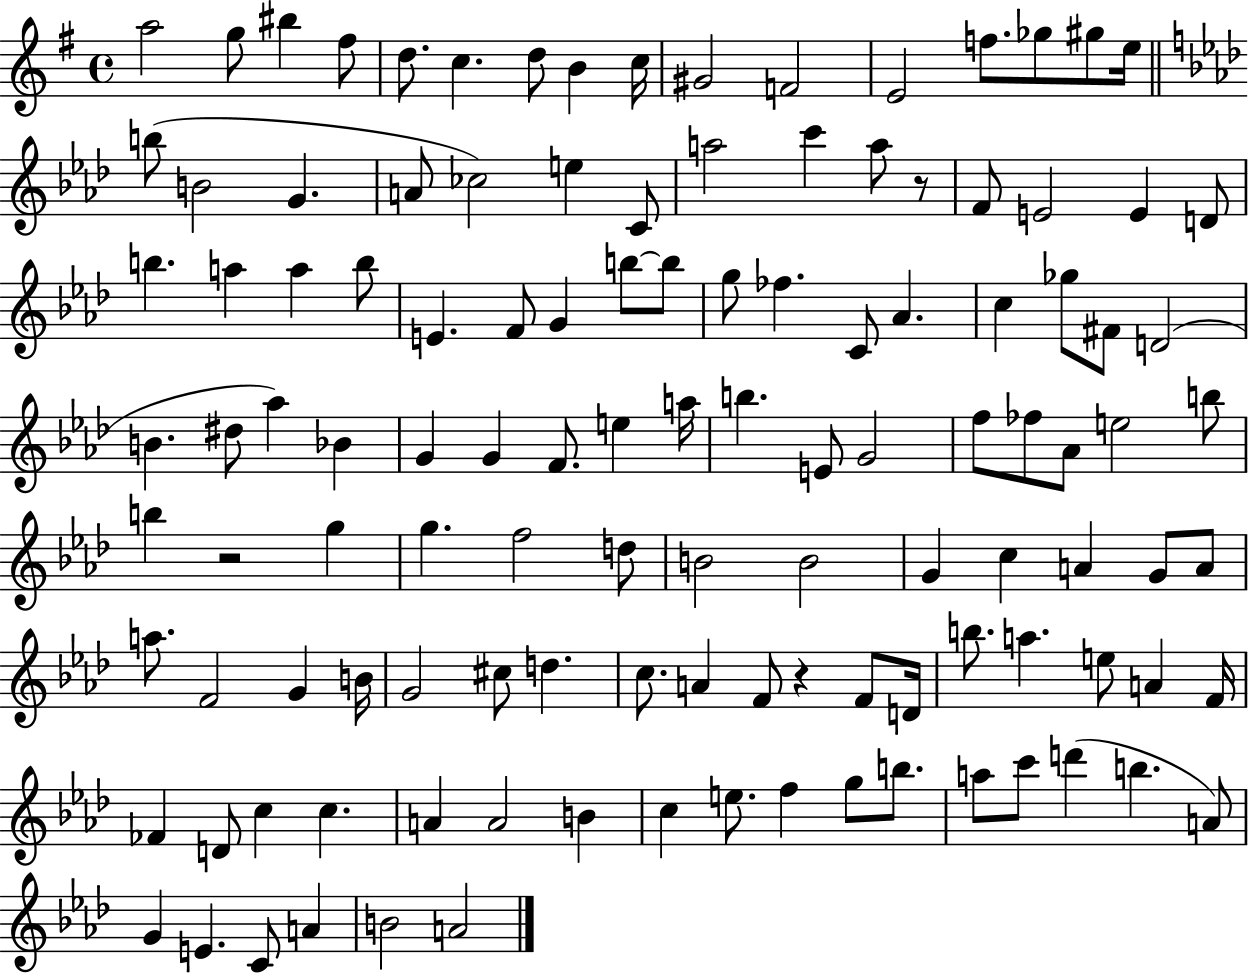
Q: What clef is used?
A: treble